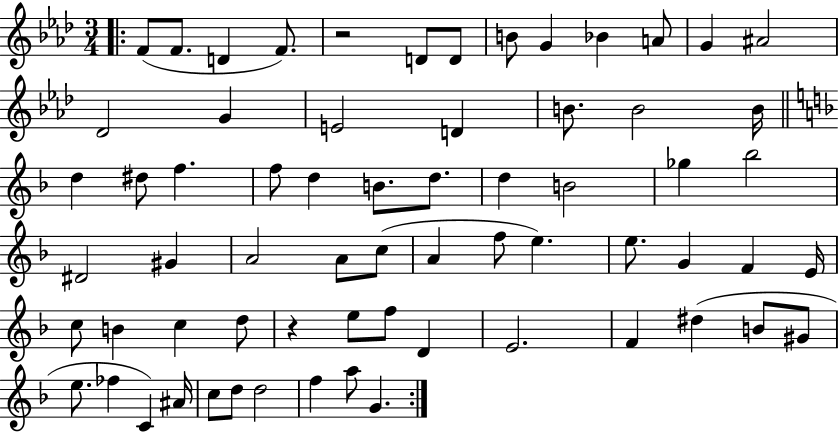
X:1
T:
M:3/4
L:1/8
K:Ab
|: (F F3/2 =D2 F3/2) | z4 =D =D | =B G2 _B2 =A | G2 ^A4 |
D4 G2 | =E4 =D2 | =B3/2 =B4 =B/2 ||
K:Dm
d2 ^d f3 | f d2 =B3/2 d3/2 | d2 =B4 | _g2 b4 |
^D4 ^G2 | A4 A (c | A2 f e3) | e3/2 G2 F2 E/2 |
c =B2 c2 d | z2 e f D2 | E6 | F2 (^d2 =B ^G |
e3/2 _f2 C2) ^A/2 | c d d4 | f2 a G3 :|